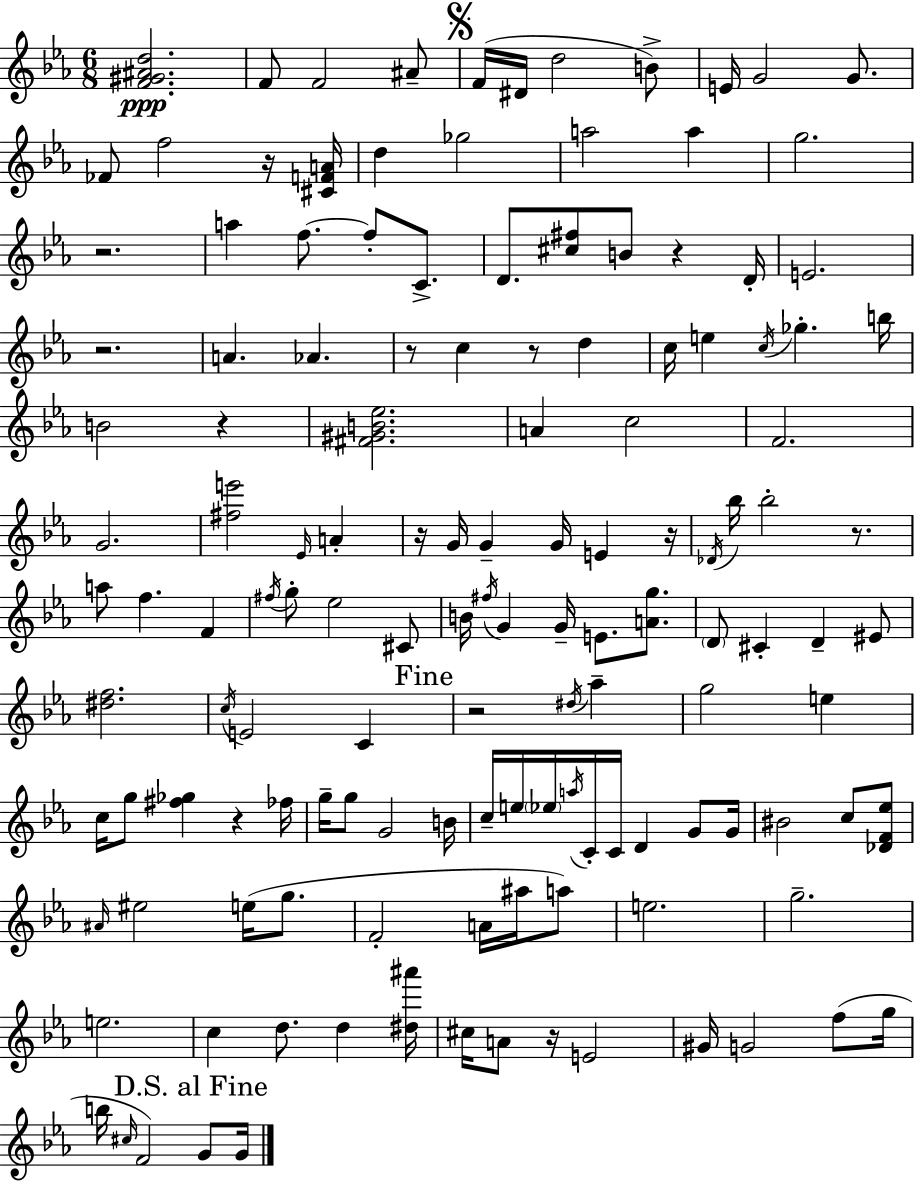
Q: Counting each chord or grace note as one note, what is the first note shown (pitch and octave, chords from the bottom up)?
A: [F4,G#4,A#4,D5]